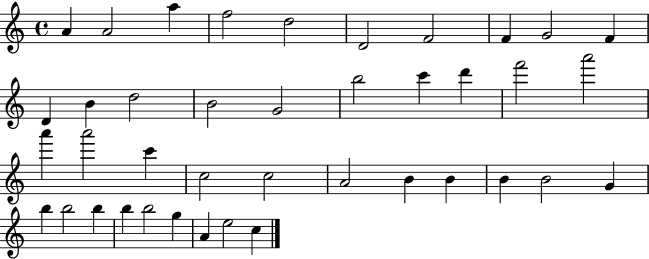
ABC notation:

X:1
T:
M:C
L:1/8
K:C
A2 A4 a2 | f4 d4 | D4 F4 | F2 G4 F2 |
D2 B2 d4 | B4 G4 | b4 c'2 d'2 | f'4 a'4 |
a'2 a'4 c'2 | c4 c4 | A4 B2 B2 | B2 B4 G2 |
b2 b4 b2 | b2 b4 g2 | A2 e4 c2 |]